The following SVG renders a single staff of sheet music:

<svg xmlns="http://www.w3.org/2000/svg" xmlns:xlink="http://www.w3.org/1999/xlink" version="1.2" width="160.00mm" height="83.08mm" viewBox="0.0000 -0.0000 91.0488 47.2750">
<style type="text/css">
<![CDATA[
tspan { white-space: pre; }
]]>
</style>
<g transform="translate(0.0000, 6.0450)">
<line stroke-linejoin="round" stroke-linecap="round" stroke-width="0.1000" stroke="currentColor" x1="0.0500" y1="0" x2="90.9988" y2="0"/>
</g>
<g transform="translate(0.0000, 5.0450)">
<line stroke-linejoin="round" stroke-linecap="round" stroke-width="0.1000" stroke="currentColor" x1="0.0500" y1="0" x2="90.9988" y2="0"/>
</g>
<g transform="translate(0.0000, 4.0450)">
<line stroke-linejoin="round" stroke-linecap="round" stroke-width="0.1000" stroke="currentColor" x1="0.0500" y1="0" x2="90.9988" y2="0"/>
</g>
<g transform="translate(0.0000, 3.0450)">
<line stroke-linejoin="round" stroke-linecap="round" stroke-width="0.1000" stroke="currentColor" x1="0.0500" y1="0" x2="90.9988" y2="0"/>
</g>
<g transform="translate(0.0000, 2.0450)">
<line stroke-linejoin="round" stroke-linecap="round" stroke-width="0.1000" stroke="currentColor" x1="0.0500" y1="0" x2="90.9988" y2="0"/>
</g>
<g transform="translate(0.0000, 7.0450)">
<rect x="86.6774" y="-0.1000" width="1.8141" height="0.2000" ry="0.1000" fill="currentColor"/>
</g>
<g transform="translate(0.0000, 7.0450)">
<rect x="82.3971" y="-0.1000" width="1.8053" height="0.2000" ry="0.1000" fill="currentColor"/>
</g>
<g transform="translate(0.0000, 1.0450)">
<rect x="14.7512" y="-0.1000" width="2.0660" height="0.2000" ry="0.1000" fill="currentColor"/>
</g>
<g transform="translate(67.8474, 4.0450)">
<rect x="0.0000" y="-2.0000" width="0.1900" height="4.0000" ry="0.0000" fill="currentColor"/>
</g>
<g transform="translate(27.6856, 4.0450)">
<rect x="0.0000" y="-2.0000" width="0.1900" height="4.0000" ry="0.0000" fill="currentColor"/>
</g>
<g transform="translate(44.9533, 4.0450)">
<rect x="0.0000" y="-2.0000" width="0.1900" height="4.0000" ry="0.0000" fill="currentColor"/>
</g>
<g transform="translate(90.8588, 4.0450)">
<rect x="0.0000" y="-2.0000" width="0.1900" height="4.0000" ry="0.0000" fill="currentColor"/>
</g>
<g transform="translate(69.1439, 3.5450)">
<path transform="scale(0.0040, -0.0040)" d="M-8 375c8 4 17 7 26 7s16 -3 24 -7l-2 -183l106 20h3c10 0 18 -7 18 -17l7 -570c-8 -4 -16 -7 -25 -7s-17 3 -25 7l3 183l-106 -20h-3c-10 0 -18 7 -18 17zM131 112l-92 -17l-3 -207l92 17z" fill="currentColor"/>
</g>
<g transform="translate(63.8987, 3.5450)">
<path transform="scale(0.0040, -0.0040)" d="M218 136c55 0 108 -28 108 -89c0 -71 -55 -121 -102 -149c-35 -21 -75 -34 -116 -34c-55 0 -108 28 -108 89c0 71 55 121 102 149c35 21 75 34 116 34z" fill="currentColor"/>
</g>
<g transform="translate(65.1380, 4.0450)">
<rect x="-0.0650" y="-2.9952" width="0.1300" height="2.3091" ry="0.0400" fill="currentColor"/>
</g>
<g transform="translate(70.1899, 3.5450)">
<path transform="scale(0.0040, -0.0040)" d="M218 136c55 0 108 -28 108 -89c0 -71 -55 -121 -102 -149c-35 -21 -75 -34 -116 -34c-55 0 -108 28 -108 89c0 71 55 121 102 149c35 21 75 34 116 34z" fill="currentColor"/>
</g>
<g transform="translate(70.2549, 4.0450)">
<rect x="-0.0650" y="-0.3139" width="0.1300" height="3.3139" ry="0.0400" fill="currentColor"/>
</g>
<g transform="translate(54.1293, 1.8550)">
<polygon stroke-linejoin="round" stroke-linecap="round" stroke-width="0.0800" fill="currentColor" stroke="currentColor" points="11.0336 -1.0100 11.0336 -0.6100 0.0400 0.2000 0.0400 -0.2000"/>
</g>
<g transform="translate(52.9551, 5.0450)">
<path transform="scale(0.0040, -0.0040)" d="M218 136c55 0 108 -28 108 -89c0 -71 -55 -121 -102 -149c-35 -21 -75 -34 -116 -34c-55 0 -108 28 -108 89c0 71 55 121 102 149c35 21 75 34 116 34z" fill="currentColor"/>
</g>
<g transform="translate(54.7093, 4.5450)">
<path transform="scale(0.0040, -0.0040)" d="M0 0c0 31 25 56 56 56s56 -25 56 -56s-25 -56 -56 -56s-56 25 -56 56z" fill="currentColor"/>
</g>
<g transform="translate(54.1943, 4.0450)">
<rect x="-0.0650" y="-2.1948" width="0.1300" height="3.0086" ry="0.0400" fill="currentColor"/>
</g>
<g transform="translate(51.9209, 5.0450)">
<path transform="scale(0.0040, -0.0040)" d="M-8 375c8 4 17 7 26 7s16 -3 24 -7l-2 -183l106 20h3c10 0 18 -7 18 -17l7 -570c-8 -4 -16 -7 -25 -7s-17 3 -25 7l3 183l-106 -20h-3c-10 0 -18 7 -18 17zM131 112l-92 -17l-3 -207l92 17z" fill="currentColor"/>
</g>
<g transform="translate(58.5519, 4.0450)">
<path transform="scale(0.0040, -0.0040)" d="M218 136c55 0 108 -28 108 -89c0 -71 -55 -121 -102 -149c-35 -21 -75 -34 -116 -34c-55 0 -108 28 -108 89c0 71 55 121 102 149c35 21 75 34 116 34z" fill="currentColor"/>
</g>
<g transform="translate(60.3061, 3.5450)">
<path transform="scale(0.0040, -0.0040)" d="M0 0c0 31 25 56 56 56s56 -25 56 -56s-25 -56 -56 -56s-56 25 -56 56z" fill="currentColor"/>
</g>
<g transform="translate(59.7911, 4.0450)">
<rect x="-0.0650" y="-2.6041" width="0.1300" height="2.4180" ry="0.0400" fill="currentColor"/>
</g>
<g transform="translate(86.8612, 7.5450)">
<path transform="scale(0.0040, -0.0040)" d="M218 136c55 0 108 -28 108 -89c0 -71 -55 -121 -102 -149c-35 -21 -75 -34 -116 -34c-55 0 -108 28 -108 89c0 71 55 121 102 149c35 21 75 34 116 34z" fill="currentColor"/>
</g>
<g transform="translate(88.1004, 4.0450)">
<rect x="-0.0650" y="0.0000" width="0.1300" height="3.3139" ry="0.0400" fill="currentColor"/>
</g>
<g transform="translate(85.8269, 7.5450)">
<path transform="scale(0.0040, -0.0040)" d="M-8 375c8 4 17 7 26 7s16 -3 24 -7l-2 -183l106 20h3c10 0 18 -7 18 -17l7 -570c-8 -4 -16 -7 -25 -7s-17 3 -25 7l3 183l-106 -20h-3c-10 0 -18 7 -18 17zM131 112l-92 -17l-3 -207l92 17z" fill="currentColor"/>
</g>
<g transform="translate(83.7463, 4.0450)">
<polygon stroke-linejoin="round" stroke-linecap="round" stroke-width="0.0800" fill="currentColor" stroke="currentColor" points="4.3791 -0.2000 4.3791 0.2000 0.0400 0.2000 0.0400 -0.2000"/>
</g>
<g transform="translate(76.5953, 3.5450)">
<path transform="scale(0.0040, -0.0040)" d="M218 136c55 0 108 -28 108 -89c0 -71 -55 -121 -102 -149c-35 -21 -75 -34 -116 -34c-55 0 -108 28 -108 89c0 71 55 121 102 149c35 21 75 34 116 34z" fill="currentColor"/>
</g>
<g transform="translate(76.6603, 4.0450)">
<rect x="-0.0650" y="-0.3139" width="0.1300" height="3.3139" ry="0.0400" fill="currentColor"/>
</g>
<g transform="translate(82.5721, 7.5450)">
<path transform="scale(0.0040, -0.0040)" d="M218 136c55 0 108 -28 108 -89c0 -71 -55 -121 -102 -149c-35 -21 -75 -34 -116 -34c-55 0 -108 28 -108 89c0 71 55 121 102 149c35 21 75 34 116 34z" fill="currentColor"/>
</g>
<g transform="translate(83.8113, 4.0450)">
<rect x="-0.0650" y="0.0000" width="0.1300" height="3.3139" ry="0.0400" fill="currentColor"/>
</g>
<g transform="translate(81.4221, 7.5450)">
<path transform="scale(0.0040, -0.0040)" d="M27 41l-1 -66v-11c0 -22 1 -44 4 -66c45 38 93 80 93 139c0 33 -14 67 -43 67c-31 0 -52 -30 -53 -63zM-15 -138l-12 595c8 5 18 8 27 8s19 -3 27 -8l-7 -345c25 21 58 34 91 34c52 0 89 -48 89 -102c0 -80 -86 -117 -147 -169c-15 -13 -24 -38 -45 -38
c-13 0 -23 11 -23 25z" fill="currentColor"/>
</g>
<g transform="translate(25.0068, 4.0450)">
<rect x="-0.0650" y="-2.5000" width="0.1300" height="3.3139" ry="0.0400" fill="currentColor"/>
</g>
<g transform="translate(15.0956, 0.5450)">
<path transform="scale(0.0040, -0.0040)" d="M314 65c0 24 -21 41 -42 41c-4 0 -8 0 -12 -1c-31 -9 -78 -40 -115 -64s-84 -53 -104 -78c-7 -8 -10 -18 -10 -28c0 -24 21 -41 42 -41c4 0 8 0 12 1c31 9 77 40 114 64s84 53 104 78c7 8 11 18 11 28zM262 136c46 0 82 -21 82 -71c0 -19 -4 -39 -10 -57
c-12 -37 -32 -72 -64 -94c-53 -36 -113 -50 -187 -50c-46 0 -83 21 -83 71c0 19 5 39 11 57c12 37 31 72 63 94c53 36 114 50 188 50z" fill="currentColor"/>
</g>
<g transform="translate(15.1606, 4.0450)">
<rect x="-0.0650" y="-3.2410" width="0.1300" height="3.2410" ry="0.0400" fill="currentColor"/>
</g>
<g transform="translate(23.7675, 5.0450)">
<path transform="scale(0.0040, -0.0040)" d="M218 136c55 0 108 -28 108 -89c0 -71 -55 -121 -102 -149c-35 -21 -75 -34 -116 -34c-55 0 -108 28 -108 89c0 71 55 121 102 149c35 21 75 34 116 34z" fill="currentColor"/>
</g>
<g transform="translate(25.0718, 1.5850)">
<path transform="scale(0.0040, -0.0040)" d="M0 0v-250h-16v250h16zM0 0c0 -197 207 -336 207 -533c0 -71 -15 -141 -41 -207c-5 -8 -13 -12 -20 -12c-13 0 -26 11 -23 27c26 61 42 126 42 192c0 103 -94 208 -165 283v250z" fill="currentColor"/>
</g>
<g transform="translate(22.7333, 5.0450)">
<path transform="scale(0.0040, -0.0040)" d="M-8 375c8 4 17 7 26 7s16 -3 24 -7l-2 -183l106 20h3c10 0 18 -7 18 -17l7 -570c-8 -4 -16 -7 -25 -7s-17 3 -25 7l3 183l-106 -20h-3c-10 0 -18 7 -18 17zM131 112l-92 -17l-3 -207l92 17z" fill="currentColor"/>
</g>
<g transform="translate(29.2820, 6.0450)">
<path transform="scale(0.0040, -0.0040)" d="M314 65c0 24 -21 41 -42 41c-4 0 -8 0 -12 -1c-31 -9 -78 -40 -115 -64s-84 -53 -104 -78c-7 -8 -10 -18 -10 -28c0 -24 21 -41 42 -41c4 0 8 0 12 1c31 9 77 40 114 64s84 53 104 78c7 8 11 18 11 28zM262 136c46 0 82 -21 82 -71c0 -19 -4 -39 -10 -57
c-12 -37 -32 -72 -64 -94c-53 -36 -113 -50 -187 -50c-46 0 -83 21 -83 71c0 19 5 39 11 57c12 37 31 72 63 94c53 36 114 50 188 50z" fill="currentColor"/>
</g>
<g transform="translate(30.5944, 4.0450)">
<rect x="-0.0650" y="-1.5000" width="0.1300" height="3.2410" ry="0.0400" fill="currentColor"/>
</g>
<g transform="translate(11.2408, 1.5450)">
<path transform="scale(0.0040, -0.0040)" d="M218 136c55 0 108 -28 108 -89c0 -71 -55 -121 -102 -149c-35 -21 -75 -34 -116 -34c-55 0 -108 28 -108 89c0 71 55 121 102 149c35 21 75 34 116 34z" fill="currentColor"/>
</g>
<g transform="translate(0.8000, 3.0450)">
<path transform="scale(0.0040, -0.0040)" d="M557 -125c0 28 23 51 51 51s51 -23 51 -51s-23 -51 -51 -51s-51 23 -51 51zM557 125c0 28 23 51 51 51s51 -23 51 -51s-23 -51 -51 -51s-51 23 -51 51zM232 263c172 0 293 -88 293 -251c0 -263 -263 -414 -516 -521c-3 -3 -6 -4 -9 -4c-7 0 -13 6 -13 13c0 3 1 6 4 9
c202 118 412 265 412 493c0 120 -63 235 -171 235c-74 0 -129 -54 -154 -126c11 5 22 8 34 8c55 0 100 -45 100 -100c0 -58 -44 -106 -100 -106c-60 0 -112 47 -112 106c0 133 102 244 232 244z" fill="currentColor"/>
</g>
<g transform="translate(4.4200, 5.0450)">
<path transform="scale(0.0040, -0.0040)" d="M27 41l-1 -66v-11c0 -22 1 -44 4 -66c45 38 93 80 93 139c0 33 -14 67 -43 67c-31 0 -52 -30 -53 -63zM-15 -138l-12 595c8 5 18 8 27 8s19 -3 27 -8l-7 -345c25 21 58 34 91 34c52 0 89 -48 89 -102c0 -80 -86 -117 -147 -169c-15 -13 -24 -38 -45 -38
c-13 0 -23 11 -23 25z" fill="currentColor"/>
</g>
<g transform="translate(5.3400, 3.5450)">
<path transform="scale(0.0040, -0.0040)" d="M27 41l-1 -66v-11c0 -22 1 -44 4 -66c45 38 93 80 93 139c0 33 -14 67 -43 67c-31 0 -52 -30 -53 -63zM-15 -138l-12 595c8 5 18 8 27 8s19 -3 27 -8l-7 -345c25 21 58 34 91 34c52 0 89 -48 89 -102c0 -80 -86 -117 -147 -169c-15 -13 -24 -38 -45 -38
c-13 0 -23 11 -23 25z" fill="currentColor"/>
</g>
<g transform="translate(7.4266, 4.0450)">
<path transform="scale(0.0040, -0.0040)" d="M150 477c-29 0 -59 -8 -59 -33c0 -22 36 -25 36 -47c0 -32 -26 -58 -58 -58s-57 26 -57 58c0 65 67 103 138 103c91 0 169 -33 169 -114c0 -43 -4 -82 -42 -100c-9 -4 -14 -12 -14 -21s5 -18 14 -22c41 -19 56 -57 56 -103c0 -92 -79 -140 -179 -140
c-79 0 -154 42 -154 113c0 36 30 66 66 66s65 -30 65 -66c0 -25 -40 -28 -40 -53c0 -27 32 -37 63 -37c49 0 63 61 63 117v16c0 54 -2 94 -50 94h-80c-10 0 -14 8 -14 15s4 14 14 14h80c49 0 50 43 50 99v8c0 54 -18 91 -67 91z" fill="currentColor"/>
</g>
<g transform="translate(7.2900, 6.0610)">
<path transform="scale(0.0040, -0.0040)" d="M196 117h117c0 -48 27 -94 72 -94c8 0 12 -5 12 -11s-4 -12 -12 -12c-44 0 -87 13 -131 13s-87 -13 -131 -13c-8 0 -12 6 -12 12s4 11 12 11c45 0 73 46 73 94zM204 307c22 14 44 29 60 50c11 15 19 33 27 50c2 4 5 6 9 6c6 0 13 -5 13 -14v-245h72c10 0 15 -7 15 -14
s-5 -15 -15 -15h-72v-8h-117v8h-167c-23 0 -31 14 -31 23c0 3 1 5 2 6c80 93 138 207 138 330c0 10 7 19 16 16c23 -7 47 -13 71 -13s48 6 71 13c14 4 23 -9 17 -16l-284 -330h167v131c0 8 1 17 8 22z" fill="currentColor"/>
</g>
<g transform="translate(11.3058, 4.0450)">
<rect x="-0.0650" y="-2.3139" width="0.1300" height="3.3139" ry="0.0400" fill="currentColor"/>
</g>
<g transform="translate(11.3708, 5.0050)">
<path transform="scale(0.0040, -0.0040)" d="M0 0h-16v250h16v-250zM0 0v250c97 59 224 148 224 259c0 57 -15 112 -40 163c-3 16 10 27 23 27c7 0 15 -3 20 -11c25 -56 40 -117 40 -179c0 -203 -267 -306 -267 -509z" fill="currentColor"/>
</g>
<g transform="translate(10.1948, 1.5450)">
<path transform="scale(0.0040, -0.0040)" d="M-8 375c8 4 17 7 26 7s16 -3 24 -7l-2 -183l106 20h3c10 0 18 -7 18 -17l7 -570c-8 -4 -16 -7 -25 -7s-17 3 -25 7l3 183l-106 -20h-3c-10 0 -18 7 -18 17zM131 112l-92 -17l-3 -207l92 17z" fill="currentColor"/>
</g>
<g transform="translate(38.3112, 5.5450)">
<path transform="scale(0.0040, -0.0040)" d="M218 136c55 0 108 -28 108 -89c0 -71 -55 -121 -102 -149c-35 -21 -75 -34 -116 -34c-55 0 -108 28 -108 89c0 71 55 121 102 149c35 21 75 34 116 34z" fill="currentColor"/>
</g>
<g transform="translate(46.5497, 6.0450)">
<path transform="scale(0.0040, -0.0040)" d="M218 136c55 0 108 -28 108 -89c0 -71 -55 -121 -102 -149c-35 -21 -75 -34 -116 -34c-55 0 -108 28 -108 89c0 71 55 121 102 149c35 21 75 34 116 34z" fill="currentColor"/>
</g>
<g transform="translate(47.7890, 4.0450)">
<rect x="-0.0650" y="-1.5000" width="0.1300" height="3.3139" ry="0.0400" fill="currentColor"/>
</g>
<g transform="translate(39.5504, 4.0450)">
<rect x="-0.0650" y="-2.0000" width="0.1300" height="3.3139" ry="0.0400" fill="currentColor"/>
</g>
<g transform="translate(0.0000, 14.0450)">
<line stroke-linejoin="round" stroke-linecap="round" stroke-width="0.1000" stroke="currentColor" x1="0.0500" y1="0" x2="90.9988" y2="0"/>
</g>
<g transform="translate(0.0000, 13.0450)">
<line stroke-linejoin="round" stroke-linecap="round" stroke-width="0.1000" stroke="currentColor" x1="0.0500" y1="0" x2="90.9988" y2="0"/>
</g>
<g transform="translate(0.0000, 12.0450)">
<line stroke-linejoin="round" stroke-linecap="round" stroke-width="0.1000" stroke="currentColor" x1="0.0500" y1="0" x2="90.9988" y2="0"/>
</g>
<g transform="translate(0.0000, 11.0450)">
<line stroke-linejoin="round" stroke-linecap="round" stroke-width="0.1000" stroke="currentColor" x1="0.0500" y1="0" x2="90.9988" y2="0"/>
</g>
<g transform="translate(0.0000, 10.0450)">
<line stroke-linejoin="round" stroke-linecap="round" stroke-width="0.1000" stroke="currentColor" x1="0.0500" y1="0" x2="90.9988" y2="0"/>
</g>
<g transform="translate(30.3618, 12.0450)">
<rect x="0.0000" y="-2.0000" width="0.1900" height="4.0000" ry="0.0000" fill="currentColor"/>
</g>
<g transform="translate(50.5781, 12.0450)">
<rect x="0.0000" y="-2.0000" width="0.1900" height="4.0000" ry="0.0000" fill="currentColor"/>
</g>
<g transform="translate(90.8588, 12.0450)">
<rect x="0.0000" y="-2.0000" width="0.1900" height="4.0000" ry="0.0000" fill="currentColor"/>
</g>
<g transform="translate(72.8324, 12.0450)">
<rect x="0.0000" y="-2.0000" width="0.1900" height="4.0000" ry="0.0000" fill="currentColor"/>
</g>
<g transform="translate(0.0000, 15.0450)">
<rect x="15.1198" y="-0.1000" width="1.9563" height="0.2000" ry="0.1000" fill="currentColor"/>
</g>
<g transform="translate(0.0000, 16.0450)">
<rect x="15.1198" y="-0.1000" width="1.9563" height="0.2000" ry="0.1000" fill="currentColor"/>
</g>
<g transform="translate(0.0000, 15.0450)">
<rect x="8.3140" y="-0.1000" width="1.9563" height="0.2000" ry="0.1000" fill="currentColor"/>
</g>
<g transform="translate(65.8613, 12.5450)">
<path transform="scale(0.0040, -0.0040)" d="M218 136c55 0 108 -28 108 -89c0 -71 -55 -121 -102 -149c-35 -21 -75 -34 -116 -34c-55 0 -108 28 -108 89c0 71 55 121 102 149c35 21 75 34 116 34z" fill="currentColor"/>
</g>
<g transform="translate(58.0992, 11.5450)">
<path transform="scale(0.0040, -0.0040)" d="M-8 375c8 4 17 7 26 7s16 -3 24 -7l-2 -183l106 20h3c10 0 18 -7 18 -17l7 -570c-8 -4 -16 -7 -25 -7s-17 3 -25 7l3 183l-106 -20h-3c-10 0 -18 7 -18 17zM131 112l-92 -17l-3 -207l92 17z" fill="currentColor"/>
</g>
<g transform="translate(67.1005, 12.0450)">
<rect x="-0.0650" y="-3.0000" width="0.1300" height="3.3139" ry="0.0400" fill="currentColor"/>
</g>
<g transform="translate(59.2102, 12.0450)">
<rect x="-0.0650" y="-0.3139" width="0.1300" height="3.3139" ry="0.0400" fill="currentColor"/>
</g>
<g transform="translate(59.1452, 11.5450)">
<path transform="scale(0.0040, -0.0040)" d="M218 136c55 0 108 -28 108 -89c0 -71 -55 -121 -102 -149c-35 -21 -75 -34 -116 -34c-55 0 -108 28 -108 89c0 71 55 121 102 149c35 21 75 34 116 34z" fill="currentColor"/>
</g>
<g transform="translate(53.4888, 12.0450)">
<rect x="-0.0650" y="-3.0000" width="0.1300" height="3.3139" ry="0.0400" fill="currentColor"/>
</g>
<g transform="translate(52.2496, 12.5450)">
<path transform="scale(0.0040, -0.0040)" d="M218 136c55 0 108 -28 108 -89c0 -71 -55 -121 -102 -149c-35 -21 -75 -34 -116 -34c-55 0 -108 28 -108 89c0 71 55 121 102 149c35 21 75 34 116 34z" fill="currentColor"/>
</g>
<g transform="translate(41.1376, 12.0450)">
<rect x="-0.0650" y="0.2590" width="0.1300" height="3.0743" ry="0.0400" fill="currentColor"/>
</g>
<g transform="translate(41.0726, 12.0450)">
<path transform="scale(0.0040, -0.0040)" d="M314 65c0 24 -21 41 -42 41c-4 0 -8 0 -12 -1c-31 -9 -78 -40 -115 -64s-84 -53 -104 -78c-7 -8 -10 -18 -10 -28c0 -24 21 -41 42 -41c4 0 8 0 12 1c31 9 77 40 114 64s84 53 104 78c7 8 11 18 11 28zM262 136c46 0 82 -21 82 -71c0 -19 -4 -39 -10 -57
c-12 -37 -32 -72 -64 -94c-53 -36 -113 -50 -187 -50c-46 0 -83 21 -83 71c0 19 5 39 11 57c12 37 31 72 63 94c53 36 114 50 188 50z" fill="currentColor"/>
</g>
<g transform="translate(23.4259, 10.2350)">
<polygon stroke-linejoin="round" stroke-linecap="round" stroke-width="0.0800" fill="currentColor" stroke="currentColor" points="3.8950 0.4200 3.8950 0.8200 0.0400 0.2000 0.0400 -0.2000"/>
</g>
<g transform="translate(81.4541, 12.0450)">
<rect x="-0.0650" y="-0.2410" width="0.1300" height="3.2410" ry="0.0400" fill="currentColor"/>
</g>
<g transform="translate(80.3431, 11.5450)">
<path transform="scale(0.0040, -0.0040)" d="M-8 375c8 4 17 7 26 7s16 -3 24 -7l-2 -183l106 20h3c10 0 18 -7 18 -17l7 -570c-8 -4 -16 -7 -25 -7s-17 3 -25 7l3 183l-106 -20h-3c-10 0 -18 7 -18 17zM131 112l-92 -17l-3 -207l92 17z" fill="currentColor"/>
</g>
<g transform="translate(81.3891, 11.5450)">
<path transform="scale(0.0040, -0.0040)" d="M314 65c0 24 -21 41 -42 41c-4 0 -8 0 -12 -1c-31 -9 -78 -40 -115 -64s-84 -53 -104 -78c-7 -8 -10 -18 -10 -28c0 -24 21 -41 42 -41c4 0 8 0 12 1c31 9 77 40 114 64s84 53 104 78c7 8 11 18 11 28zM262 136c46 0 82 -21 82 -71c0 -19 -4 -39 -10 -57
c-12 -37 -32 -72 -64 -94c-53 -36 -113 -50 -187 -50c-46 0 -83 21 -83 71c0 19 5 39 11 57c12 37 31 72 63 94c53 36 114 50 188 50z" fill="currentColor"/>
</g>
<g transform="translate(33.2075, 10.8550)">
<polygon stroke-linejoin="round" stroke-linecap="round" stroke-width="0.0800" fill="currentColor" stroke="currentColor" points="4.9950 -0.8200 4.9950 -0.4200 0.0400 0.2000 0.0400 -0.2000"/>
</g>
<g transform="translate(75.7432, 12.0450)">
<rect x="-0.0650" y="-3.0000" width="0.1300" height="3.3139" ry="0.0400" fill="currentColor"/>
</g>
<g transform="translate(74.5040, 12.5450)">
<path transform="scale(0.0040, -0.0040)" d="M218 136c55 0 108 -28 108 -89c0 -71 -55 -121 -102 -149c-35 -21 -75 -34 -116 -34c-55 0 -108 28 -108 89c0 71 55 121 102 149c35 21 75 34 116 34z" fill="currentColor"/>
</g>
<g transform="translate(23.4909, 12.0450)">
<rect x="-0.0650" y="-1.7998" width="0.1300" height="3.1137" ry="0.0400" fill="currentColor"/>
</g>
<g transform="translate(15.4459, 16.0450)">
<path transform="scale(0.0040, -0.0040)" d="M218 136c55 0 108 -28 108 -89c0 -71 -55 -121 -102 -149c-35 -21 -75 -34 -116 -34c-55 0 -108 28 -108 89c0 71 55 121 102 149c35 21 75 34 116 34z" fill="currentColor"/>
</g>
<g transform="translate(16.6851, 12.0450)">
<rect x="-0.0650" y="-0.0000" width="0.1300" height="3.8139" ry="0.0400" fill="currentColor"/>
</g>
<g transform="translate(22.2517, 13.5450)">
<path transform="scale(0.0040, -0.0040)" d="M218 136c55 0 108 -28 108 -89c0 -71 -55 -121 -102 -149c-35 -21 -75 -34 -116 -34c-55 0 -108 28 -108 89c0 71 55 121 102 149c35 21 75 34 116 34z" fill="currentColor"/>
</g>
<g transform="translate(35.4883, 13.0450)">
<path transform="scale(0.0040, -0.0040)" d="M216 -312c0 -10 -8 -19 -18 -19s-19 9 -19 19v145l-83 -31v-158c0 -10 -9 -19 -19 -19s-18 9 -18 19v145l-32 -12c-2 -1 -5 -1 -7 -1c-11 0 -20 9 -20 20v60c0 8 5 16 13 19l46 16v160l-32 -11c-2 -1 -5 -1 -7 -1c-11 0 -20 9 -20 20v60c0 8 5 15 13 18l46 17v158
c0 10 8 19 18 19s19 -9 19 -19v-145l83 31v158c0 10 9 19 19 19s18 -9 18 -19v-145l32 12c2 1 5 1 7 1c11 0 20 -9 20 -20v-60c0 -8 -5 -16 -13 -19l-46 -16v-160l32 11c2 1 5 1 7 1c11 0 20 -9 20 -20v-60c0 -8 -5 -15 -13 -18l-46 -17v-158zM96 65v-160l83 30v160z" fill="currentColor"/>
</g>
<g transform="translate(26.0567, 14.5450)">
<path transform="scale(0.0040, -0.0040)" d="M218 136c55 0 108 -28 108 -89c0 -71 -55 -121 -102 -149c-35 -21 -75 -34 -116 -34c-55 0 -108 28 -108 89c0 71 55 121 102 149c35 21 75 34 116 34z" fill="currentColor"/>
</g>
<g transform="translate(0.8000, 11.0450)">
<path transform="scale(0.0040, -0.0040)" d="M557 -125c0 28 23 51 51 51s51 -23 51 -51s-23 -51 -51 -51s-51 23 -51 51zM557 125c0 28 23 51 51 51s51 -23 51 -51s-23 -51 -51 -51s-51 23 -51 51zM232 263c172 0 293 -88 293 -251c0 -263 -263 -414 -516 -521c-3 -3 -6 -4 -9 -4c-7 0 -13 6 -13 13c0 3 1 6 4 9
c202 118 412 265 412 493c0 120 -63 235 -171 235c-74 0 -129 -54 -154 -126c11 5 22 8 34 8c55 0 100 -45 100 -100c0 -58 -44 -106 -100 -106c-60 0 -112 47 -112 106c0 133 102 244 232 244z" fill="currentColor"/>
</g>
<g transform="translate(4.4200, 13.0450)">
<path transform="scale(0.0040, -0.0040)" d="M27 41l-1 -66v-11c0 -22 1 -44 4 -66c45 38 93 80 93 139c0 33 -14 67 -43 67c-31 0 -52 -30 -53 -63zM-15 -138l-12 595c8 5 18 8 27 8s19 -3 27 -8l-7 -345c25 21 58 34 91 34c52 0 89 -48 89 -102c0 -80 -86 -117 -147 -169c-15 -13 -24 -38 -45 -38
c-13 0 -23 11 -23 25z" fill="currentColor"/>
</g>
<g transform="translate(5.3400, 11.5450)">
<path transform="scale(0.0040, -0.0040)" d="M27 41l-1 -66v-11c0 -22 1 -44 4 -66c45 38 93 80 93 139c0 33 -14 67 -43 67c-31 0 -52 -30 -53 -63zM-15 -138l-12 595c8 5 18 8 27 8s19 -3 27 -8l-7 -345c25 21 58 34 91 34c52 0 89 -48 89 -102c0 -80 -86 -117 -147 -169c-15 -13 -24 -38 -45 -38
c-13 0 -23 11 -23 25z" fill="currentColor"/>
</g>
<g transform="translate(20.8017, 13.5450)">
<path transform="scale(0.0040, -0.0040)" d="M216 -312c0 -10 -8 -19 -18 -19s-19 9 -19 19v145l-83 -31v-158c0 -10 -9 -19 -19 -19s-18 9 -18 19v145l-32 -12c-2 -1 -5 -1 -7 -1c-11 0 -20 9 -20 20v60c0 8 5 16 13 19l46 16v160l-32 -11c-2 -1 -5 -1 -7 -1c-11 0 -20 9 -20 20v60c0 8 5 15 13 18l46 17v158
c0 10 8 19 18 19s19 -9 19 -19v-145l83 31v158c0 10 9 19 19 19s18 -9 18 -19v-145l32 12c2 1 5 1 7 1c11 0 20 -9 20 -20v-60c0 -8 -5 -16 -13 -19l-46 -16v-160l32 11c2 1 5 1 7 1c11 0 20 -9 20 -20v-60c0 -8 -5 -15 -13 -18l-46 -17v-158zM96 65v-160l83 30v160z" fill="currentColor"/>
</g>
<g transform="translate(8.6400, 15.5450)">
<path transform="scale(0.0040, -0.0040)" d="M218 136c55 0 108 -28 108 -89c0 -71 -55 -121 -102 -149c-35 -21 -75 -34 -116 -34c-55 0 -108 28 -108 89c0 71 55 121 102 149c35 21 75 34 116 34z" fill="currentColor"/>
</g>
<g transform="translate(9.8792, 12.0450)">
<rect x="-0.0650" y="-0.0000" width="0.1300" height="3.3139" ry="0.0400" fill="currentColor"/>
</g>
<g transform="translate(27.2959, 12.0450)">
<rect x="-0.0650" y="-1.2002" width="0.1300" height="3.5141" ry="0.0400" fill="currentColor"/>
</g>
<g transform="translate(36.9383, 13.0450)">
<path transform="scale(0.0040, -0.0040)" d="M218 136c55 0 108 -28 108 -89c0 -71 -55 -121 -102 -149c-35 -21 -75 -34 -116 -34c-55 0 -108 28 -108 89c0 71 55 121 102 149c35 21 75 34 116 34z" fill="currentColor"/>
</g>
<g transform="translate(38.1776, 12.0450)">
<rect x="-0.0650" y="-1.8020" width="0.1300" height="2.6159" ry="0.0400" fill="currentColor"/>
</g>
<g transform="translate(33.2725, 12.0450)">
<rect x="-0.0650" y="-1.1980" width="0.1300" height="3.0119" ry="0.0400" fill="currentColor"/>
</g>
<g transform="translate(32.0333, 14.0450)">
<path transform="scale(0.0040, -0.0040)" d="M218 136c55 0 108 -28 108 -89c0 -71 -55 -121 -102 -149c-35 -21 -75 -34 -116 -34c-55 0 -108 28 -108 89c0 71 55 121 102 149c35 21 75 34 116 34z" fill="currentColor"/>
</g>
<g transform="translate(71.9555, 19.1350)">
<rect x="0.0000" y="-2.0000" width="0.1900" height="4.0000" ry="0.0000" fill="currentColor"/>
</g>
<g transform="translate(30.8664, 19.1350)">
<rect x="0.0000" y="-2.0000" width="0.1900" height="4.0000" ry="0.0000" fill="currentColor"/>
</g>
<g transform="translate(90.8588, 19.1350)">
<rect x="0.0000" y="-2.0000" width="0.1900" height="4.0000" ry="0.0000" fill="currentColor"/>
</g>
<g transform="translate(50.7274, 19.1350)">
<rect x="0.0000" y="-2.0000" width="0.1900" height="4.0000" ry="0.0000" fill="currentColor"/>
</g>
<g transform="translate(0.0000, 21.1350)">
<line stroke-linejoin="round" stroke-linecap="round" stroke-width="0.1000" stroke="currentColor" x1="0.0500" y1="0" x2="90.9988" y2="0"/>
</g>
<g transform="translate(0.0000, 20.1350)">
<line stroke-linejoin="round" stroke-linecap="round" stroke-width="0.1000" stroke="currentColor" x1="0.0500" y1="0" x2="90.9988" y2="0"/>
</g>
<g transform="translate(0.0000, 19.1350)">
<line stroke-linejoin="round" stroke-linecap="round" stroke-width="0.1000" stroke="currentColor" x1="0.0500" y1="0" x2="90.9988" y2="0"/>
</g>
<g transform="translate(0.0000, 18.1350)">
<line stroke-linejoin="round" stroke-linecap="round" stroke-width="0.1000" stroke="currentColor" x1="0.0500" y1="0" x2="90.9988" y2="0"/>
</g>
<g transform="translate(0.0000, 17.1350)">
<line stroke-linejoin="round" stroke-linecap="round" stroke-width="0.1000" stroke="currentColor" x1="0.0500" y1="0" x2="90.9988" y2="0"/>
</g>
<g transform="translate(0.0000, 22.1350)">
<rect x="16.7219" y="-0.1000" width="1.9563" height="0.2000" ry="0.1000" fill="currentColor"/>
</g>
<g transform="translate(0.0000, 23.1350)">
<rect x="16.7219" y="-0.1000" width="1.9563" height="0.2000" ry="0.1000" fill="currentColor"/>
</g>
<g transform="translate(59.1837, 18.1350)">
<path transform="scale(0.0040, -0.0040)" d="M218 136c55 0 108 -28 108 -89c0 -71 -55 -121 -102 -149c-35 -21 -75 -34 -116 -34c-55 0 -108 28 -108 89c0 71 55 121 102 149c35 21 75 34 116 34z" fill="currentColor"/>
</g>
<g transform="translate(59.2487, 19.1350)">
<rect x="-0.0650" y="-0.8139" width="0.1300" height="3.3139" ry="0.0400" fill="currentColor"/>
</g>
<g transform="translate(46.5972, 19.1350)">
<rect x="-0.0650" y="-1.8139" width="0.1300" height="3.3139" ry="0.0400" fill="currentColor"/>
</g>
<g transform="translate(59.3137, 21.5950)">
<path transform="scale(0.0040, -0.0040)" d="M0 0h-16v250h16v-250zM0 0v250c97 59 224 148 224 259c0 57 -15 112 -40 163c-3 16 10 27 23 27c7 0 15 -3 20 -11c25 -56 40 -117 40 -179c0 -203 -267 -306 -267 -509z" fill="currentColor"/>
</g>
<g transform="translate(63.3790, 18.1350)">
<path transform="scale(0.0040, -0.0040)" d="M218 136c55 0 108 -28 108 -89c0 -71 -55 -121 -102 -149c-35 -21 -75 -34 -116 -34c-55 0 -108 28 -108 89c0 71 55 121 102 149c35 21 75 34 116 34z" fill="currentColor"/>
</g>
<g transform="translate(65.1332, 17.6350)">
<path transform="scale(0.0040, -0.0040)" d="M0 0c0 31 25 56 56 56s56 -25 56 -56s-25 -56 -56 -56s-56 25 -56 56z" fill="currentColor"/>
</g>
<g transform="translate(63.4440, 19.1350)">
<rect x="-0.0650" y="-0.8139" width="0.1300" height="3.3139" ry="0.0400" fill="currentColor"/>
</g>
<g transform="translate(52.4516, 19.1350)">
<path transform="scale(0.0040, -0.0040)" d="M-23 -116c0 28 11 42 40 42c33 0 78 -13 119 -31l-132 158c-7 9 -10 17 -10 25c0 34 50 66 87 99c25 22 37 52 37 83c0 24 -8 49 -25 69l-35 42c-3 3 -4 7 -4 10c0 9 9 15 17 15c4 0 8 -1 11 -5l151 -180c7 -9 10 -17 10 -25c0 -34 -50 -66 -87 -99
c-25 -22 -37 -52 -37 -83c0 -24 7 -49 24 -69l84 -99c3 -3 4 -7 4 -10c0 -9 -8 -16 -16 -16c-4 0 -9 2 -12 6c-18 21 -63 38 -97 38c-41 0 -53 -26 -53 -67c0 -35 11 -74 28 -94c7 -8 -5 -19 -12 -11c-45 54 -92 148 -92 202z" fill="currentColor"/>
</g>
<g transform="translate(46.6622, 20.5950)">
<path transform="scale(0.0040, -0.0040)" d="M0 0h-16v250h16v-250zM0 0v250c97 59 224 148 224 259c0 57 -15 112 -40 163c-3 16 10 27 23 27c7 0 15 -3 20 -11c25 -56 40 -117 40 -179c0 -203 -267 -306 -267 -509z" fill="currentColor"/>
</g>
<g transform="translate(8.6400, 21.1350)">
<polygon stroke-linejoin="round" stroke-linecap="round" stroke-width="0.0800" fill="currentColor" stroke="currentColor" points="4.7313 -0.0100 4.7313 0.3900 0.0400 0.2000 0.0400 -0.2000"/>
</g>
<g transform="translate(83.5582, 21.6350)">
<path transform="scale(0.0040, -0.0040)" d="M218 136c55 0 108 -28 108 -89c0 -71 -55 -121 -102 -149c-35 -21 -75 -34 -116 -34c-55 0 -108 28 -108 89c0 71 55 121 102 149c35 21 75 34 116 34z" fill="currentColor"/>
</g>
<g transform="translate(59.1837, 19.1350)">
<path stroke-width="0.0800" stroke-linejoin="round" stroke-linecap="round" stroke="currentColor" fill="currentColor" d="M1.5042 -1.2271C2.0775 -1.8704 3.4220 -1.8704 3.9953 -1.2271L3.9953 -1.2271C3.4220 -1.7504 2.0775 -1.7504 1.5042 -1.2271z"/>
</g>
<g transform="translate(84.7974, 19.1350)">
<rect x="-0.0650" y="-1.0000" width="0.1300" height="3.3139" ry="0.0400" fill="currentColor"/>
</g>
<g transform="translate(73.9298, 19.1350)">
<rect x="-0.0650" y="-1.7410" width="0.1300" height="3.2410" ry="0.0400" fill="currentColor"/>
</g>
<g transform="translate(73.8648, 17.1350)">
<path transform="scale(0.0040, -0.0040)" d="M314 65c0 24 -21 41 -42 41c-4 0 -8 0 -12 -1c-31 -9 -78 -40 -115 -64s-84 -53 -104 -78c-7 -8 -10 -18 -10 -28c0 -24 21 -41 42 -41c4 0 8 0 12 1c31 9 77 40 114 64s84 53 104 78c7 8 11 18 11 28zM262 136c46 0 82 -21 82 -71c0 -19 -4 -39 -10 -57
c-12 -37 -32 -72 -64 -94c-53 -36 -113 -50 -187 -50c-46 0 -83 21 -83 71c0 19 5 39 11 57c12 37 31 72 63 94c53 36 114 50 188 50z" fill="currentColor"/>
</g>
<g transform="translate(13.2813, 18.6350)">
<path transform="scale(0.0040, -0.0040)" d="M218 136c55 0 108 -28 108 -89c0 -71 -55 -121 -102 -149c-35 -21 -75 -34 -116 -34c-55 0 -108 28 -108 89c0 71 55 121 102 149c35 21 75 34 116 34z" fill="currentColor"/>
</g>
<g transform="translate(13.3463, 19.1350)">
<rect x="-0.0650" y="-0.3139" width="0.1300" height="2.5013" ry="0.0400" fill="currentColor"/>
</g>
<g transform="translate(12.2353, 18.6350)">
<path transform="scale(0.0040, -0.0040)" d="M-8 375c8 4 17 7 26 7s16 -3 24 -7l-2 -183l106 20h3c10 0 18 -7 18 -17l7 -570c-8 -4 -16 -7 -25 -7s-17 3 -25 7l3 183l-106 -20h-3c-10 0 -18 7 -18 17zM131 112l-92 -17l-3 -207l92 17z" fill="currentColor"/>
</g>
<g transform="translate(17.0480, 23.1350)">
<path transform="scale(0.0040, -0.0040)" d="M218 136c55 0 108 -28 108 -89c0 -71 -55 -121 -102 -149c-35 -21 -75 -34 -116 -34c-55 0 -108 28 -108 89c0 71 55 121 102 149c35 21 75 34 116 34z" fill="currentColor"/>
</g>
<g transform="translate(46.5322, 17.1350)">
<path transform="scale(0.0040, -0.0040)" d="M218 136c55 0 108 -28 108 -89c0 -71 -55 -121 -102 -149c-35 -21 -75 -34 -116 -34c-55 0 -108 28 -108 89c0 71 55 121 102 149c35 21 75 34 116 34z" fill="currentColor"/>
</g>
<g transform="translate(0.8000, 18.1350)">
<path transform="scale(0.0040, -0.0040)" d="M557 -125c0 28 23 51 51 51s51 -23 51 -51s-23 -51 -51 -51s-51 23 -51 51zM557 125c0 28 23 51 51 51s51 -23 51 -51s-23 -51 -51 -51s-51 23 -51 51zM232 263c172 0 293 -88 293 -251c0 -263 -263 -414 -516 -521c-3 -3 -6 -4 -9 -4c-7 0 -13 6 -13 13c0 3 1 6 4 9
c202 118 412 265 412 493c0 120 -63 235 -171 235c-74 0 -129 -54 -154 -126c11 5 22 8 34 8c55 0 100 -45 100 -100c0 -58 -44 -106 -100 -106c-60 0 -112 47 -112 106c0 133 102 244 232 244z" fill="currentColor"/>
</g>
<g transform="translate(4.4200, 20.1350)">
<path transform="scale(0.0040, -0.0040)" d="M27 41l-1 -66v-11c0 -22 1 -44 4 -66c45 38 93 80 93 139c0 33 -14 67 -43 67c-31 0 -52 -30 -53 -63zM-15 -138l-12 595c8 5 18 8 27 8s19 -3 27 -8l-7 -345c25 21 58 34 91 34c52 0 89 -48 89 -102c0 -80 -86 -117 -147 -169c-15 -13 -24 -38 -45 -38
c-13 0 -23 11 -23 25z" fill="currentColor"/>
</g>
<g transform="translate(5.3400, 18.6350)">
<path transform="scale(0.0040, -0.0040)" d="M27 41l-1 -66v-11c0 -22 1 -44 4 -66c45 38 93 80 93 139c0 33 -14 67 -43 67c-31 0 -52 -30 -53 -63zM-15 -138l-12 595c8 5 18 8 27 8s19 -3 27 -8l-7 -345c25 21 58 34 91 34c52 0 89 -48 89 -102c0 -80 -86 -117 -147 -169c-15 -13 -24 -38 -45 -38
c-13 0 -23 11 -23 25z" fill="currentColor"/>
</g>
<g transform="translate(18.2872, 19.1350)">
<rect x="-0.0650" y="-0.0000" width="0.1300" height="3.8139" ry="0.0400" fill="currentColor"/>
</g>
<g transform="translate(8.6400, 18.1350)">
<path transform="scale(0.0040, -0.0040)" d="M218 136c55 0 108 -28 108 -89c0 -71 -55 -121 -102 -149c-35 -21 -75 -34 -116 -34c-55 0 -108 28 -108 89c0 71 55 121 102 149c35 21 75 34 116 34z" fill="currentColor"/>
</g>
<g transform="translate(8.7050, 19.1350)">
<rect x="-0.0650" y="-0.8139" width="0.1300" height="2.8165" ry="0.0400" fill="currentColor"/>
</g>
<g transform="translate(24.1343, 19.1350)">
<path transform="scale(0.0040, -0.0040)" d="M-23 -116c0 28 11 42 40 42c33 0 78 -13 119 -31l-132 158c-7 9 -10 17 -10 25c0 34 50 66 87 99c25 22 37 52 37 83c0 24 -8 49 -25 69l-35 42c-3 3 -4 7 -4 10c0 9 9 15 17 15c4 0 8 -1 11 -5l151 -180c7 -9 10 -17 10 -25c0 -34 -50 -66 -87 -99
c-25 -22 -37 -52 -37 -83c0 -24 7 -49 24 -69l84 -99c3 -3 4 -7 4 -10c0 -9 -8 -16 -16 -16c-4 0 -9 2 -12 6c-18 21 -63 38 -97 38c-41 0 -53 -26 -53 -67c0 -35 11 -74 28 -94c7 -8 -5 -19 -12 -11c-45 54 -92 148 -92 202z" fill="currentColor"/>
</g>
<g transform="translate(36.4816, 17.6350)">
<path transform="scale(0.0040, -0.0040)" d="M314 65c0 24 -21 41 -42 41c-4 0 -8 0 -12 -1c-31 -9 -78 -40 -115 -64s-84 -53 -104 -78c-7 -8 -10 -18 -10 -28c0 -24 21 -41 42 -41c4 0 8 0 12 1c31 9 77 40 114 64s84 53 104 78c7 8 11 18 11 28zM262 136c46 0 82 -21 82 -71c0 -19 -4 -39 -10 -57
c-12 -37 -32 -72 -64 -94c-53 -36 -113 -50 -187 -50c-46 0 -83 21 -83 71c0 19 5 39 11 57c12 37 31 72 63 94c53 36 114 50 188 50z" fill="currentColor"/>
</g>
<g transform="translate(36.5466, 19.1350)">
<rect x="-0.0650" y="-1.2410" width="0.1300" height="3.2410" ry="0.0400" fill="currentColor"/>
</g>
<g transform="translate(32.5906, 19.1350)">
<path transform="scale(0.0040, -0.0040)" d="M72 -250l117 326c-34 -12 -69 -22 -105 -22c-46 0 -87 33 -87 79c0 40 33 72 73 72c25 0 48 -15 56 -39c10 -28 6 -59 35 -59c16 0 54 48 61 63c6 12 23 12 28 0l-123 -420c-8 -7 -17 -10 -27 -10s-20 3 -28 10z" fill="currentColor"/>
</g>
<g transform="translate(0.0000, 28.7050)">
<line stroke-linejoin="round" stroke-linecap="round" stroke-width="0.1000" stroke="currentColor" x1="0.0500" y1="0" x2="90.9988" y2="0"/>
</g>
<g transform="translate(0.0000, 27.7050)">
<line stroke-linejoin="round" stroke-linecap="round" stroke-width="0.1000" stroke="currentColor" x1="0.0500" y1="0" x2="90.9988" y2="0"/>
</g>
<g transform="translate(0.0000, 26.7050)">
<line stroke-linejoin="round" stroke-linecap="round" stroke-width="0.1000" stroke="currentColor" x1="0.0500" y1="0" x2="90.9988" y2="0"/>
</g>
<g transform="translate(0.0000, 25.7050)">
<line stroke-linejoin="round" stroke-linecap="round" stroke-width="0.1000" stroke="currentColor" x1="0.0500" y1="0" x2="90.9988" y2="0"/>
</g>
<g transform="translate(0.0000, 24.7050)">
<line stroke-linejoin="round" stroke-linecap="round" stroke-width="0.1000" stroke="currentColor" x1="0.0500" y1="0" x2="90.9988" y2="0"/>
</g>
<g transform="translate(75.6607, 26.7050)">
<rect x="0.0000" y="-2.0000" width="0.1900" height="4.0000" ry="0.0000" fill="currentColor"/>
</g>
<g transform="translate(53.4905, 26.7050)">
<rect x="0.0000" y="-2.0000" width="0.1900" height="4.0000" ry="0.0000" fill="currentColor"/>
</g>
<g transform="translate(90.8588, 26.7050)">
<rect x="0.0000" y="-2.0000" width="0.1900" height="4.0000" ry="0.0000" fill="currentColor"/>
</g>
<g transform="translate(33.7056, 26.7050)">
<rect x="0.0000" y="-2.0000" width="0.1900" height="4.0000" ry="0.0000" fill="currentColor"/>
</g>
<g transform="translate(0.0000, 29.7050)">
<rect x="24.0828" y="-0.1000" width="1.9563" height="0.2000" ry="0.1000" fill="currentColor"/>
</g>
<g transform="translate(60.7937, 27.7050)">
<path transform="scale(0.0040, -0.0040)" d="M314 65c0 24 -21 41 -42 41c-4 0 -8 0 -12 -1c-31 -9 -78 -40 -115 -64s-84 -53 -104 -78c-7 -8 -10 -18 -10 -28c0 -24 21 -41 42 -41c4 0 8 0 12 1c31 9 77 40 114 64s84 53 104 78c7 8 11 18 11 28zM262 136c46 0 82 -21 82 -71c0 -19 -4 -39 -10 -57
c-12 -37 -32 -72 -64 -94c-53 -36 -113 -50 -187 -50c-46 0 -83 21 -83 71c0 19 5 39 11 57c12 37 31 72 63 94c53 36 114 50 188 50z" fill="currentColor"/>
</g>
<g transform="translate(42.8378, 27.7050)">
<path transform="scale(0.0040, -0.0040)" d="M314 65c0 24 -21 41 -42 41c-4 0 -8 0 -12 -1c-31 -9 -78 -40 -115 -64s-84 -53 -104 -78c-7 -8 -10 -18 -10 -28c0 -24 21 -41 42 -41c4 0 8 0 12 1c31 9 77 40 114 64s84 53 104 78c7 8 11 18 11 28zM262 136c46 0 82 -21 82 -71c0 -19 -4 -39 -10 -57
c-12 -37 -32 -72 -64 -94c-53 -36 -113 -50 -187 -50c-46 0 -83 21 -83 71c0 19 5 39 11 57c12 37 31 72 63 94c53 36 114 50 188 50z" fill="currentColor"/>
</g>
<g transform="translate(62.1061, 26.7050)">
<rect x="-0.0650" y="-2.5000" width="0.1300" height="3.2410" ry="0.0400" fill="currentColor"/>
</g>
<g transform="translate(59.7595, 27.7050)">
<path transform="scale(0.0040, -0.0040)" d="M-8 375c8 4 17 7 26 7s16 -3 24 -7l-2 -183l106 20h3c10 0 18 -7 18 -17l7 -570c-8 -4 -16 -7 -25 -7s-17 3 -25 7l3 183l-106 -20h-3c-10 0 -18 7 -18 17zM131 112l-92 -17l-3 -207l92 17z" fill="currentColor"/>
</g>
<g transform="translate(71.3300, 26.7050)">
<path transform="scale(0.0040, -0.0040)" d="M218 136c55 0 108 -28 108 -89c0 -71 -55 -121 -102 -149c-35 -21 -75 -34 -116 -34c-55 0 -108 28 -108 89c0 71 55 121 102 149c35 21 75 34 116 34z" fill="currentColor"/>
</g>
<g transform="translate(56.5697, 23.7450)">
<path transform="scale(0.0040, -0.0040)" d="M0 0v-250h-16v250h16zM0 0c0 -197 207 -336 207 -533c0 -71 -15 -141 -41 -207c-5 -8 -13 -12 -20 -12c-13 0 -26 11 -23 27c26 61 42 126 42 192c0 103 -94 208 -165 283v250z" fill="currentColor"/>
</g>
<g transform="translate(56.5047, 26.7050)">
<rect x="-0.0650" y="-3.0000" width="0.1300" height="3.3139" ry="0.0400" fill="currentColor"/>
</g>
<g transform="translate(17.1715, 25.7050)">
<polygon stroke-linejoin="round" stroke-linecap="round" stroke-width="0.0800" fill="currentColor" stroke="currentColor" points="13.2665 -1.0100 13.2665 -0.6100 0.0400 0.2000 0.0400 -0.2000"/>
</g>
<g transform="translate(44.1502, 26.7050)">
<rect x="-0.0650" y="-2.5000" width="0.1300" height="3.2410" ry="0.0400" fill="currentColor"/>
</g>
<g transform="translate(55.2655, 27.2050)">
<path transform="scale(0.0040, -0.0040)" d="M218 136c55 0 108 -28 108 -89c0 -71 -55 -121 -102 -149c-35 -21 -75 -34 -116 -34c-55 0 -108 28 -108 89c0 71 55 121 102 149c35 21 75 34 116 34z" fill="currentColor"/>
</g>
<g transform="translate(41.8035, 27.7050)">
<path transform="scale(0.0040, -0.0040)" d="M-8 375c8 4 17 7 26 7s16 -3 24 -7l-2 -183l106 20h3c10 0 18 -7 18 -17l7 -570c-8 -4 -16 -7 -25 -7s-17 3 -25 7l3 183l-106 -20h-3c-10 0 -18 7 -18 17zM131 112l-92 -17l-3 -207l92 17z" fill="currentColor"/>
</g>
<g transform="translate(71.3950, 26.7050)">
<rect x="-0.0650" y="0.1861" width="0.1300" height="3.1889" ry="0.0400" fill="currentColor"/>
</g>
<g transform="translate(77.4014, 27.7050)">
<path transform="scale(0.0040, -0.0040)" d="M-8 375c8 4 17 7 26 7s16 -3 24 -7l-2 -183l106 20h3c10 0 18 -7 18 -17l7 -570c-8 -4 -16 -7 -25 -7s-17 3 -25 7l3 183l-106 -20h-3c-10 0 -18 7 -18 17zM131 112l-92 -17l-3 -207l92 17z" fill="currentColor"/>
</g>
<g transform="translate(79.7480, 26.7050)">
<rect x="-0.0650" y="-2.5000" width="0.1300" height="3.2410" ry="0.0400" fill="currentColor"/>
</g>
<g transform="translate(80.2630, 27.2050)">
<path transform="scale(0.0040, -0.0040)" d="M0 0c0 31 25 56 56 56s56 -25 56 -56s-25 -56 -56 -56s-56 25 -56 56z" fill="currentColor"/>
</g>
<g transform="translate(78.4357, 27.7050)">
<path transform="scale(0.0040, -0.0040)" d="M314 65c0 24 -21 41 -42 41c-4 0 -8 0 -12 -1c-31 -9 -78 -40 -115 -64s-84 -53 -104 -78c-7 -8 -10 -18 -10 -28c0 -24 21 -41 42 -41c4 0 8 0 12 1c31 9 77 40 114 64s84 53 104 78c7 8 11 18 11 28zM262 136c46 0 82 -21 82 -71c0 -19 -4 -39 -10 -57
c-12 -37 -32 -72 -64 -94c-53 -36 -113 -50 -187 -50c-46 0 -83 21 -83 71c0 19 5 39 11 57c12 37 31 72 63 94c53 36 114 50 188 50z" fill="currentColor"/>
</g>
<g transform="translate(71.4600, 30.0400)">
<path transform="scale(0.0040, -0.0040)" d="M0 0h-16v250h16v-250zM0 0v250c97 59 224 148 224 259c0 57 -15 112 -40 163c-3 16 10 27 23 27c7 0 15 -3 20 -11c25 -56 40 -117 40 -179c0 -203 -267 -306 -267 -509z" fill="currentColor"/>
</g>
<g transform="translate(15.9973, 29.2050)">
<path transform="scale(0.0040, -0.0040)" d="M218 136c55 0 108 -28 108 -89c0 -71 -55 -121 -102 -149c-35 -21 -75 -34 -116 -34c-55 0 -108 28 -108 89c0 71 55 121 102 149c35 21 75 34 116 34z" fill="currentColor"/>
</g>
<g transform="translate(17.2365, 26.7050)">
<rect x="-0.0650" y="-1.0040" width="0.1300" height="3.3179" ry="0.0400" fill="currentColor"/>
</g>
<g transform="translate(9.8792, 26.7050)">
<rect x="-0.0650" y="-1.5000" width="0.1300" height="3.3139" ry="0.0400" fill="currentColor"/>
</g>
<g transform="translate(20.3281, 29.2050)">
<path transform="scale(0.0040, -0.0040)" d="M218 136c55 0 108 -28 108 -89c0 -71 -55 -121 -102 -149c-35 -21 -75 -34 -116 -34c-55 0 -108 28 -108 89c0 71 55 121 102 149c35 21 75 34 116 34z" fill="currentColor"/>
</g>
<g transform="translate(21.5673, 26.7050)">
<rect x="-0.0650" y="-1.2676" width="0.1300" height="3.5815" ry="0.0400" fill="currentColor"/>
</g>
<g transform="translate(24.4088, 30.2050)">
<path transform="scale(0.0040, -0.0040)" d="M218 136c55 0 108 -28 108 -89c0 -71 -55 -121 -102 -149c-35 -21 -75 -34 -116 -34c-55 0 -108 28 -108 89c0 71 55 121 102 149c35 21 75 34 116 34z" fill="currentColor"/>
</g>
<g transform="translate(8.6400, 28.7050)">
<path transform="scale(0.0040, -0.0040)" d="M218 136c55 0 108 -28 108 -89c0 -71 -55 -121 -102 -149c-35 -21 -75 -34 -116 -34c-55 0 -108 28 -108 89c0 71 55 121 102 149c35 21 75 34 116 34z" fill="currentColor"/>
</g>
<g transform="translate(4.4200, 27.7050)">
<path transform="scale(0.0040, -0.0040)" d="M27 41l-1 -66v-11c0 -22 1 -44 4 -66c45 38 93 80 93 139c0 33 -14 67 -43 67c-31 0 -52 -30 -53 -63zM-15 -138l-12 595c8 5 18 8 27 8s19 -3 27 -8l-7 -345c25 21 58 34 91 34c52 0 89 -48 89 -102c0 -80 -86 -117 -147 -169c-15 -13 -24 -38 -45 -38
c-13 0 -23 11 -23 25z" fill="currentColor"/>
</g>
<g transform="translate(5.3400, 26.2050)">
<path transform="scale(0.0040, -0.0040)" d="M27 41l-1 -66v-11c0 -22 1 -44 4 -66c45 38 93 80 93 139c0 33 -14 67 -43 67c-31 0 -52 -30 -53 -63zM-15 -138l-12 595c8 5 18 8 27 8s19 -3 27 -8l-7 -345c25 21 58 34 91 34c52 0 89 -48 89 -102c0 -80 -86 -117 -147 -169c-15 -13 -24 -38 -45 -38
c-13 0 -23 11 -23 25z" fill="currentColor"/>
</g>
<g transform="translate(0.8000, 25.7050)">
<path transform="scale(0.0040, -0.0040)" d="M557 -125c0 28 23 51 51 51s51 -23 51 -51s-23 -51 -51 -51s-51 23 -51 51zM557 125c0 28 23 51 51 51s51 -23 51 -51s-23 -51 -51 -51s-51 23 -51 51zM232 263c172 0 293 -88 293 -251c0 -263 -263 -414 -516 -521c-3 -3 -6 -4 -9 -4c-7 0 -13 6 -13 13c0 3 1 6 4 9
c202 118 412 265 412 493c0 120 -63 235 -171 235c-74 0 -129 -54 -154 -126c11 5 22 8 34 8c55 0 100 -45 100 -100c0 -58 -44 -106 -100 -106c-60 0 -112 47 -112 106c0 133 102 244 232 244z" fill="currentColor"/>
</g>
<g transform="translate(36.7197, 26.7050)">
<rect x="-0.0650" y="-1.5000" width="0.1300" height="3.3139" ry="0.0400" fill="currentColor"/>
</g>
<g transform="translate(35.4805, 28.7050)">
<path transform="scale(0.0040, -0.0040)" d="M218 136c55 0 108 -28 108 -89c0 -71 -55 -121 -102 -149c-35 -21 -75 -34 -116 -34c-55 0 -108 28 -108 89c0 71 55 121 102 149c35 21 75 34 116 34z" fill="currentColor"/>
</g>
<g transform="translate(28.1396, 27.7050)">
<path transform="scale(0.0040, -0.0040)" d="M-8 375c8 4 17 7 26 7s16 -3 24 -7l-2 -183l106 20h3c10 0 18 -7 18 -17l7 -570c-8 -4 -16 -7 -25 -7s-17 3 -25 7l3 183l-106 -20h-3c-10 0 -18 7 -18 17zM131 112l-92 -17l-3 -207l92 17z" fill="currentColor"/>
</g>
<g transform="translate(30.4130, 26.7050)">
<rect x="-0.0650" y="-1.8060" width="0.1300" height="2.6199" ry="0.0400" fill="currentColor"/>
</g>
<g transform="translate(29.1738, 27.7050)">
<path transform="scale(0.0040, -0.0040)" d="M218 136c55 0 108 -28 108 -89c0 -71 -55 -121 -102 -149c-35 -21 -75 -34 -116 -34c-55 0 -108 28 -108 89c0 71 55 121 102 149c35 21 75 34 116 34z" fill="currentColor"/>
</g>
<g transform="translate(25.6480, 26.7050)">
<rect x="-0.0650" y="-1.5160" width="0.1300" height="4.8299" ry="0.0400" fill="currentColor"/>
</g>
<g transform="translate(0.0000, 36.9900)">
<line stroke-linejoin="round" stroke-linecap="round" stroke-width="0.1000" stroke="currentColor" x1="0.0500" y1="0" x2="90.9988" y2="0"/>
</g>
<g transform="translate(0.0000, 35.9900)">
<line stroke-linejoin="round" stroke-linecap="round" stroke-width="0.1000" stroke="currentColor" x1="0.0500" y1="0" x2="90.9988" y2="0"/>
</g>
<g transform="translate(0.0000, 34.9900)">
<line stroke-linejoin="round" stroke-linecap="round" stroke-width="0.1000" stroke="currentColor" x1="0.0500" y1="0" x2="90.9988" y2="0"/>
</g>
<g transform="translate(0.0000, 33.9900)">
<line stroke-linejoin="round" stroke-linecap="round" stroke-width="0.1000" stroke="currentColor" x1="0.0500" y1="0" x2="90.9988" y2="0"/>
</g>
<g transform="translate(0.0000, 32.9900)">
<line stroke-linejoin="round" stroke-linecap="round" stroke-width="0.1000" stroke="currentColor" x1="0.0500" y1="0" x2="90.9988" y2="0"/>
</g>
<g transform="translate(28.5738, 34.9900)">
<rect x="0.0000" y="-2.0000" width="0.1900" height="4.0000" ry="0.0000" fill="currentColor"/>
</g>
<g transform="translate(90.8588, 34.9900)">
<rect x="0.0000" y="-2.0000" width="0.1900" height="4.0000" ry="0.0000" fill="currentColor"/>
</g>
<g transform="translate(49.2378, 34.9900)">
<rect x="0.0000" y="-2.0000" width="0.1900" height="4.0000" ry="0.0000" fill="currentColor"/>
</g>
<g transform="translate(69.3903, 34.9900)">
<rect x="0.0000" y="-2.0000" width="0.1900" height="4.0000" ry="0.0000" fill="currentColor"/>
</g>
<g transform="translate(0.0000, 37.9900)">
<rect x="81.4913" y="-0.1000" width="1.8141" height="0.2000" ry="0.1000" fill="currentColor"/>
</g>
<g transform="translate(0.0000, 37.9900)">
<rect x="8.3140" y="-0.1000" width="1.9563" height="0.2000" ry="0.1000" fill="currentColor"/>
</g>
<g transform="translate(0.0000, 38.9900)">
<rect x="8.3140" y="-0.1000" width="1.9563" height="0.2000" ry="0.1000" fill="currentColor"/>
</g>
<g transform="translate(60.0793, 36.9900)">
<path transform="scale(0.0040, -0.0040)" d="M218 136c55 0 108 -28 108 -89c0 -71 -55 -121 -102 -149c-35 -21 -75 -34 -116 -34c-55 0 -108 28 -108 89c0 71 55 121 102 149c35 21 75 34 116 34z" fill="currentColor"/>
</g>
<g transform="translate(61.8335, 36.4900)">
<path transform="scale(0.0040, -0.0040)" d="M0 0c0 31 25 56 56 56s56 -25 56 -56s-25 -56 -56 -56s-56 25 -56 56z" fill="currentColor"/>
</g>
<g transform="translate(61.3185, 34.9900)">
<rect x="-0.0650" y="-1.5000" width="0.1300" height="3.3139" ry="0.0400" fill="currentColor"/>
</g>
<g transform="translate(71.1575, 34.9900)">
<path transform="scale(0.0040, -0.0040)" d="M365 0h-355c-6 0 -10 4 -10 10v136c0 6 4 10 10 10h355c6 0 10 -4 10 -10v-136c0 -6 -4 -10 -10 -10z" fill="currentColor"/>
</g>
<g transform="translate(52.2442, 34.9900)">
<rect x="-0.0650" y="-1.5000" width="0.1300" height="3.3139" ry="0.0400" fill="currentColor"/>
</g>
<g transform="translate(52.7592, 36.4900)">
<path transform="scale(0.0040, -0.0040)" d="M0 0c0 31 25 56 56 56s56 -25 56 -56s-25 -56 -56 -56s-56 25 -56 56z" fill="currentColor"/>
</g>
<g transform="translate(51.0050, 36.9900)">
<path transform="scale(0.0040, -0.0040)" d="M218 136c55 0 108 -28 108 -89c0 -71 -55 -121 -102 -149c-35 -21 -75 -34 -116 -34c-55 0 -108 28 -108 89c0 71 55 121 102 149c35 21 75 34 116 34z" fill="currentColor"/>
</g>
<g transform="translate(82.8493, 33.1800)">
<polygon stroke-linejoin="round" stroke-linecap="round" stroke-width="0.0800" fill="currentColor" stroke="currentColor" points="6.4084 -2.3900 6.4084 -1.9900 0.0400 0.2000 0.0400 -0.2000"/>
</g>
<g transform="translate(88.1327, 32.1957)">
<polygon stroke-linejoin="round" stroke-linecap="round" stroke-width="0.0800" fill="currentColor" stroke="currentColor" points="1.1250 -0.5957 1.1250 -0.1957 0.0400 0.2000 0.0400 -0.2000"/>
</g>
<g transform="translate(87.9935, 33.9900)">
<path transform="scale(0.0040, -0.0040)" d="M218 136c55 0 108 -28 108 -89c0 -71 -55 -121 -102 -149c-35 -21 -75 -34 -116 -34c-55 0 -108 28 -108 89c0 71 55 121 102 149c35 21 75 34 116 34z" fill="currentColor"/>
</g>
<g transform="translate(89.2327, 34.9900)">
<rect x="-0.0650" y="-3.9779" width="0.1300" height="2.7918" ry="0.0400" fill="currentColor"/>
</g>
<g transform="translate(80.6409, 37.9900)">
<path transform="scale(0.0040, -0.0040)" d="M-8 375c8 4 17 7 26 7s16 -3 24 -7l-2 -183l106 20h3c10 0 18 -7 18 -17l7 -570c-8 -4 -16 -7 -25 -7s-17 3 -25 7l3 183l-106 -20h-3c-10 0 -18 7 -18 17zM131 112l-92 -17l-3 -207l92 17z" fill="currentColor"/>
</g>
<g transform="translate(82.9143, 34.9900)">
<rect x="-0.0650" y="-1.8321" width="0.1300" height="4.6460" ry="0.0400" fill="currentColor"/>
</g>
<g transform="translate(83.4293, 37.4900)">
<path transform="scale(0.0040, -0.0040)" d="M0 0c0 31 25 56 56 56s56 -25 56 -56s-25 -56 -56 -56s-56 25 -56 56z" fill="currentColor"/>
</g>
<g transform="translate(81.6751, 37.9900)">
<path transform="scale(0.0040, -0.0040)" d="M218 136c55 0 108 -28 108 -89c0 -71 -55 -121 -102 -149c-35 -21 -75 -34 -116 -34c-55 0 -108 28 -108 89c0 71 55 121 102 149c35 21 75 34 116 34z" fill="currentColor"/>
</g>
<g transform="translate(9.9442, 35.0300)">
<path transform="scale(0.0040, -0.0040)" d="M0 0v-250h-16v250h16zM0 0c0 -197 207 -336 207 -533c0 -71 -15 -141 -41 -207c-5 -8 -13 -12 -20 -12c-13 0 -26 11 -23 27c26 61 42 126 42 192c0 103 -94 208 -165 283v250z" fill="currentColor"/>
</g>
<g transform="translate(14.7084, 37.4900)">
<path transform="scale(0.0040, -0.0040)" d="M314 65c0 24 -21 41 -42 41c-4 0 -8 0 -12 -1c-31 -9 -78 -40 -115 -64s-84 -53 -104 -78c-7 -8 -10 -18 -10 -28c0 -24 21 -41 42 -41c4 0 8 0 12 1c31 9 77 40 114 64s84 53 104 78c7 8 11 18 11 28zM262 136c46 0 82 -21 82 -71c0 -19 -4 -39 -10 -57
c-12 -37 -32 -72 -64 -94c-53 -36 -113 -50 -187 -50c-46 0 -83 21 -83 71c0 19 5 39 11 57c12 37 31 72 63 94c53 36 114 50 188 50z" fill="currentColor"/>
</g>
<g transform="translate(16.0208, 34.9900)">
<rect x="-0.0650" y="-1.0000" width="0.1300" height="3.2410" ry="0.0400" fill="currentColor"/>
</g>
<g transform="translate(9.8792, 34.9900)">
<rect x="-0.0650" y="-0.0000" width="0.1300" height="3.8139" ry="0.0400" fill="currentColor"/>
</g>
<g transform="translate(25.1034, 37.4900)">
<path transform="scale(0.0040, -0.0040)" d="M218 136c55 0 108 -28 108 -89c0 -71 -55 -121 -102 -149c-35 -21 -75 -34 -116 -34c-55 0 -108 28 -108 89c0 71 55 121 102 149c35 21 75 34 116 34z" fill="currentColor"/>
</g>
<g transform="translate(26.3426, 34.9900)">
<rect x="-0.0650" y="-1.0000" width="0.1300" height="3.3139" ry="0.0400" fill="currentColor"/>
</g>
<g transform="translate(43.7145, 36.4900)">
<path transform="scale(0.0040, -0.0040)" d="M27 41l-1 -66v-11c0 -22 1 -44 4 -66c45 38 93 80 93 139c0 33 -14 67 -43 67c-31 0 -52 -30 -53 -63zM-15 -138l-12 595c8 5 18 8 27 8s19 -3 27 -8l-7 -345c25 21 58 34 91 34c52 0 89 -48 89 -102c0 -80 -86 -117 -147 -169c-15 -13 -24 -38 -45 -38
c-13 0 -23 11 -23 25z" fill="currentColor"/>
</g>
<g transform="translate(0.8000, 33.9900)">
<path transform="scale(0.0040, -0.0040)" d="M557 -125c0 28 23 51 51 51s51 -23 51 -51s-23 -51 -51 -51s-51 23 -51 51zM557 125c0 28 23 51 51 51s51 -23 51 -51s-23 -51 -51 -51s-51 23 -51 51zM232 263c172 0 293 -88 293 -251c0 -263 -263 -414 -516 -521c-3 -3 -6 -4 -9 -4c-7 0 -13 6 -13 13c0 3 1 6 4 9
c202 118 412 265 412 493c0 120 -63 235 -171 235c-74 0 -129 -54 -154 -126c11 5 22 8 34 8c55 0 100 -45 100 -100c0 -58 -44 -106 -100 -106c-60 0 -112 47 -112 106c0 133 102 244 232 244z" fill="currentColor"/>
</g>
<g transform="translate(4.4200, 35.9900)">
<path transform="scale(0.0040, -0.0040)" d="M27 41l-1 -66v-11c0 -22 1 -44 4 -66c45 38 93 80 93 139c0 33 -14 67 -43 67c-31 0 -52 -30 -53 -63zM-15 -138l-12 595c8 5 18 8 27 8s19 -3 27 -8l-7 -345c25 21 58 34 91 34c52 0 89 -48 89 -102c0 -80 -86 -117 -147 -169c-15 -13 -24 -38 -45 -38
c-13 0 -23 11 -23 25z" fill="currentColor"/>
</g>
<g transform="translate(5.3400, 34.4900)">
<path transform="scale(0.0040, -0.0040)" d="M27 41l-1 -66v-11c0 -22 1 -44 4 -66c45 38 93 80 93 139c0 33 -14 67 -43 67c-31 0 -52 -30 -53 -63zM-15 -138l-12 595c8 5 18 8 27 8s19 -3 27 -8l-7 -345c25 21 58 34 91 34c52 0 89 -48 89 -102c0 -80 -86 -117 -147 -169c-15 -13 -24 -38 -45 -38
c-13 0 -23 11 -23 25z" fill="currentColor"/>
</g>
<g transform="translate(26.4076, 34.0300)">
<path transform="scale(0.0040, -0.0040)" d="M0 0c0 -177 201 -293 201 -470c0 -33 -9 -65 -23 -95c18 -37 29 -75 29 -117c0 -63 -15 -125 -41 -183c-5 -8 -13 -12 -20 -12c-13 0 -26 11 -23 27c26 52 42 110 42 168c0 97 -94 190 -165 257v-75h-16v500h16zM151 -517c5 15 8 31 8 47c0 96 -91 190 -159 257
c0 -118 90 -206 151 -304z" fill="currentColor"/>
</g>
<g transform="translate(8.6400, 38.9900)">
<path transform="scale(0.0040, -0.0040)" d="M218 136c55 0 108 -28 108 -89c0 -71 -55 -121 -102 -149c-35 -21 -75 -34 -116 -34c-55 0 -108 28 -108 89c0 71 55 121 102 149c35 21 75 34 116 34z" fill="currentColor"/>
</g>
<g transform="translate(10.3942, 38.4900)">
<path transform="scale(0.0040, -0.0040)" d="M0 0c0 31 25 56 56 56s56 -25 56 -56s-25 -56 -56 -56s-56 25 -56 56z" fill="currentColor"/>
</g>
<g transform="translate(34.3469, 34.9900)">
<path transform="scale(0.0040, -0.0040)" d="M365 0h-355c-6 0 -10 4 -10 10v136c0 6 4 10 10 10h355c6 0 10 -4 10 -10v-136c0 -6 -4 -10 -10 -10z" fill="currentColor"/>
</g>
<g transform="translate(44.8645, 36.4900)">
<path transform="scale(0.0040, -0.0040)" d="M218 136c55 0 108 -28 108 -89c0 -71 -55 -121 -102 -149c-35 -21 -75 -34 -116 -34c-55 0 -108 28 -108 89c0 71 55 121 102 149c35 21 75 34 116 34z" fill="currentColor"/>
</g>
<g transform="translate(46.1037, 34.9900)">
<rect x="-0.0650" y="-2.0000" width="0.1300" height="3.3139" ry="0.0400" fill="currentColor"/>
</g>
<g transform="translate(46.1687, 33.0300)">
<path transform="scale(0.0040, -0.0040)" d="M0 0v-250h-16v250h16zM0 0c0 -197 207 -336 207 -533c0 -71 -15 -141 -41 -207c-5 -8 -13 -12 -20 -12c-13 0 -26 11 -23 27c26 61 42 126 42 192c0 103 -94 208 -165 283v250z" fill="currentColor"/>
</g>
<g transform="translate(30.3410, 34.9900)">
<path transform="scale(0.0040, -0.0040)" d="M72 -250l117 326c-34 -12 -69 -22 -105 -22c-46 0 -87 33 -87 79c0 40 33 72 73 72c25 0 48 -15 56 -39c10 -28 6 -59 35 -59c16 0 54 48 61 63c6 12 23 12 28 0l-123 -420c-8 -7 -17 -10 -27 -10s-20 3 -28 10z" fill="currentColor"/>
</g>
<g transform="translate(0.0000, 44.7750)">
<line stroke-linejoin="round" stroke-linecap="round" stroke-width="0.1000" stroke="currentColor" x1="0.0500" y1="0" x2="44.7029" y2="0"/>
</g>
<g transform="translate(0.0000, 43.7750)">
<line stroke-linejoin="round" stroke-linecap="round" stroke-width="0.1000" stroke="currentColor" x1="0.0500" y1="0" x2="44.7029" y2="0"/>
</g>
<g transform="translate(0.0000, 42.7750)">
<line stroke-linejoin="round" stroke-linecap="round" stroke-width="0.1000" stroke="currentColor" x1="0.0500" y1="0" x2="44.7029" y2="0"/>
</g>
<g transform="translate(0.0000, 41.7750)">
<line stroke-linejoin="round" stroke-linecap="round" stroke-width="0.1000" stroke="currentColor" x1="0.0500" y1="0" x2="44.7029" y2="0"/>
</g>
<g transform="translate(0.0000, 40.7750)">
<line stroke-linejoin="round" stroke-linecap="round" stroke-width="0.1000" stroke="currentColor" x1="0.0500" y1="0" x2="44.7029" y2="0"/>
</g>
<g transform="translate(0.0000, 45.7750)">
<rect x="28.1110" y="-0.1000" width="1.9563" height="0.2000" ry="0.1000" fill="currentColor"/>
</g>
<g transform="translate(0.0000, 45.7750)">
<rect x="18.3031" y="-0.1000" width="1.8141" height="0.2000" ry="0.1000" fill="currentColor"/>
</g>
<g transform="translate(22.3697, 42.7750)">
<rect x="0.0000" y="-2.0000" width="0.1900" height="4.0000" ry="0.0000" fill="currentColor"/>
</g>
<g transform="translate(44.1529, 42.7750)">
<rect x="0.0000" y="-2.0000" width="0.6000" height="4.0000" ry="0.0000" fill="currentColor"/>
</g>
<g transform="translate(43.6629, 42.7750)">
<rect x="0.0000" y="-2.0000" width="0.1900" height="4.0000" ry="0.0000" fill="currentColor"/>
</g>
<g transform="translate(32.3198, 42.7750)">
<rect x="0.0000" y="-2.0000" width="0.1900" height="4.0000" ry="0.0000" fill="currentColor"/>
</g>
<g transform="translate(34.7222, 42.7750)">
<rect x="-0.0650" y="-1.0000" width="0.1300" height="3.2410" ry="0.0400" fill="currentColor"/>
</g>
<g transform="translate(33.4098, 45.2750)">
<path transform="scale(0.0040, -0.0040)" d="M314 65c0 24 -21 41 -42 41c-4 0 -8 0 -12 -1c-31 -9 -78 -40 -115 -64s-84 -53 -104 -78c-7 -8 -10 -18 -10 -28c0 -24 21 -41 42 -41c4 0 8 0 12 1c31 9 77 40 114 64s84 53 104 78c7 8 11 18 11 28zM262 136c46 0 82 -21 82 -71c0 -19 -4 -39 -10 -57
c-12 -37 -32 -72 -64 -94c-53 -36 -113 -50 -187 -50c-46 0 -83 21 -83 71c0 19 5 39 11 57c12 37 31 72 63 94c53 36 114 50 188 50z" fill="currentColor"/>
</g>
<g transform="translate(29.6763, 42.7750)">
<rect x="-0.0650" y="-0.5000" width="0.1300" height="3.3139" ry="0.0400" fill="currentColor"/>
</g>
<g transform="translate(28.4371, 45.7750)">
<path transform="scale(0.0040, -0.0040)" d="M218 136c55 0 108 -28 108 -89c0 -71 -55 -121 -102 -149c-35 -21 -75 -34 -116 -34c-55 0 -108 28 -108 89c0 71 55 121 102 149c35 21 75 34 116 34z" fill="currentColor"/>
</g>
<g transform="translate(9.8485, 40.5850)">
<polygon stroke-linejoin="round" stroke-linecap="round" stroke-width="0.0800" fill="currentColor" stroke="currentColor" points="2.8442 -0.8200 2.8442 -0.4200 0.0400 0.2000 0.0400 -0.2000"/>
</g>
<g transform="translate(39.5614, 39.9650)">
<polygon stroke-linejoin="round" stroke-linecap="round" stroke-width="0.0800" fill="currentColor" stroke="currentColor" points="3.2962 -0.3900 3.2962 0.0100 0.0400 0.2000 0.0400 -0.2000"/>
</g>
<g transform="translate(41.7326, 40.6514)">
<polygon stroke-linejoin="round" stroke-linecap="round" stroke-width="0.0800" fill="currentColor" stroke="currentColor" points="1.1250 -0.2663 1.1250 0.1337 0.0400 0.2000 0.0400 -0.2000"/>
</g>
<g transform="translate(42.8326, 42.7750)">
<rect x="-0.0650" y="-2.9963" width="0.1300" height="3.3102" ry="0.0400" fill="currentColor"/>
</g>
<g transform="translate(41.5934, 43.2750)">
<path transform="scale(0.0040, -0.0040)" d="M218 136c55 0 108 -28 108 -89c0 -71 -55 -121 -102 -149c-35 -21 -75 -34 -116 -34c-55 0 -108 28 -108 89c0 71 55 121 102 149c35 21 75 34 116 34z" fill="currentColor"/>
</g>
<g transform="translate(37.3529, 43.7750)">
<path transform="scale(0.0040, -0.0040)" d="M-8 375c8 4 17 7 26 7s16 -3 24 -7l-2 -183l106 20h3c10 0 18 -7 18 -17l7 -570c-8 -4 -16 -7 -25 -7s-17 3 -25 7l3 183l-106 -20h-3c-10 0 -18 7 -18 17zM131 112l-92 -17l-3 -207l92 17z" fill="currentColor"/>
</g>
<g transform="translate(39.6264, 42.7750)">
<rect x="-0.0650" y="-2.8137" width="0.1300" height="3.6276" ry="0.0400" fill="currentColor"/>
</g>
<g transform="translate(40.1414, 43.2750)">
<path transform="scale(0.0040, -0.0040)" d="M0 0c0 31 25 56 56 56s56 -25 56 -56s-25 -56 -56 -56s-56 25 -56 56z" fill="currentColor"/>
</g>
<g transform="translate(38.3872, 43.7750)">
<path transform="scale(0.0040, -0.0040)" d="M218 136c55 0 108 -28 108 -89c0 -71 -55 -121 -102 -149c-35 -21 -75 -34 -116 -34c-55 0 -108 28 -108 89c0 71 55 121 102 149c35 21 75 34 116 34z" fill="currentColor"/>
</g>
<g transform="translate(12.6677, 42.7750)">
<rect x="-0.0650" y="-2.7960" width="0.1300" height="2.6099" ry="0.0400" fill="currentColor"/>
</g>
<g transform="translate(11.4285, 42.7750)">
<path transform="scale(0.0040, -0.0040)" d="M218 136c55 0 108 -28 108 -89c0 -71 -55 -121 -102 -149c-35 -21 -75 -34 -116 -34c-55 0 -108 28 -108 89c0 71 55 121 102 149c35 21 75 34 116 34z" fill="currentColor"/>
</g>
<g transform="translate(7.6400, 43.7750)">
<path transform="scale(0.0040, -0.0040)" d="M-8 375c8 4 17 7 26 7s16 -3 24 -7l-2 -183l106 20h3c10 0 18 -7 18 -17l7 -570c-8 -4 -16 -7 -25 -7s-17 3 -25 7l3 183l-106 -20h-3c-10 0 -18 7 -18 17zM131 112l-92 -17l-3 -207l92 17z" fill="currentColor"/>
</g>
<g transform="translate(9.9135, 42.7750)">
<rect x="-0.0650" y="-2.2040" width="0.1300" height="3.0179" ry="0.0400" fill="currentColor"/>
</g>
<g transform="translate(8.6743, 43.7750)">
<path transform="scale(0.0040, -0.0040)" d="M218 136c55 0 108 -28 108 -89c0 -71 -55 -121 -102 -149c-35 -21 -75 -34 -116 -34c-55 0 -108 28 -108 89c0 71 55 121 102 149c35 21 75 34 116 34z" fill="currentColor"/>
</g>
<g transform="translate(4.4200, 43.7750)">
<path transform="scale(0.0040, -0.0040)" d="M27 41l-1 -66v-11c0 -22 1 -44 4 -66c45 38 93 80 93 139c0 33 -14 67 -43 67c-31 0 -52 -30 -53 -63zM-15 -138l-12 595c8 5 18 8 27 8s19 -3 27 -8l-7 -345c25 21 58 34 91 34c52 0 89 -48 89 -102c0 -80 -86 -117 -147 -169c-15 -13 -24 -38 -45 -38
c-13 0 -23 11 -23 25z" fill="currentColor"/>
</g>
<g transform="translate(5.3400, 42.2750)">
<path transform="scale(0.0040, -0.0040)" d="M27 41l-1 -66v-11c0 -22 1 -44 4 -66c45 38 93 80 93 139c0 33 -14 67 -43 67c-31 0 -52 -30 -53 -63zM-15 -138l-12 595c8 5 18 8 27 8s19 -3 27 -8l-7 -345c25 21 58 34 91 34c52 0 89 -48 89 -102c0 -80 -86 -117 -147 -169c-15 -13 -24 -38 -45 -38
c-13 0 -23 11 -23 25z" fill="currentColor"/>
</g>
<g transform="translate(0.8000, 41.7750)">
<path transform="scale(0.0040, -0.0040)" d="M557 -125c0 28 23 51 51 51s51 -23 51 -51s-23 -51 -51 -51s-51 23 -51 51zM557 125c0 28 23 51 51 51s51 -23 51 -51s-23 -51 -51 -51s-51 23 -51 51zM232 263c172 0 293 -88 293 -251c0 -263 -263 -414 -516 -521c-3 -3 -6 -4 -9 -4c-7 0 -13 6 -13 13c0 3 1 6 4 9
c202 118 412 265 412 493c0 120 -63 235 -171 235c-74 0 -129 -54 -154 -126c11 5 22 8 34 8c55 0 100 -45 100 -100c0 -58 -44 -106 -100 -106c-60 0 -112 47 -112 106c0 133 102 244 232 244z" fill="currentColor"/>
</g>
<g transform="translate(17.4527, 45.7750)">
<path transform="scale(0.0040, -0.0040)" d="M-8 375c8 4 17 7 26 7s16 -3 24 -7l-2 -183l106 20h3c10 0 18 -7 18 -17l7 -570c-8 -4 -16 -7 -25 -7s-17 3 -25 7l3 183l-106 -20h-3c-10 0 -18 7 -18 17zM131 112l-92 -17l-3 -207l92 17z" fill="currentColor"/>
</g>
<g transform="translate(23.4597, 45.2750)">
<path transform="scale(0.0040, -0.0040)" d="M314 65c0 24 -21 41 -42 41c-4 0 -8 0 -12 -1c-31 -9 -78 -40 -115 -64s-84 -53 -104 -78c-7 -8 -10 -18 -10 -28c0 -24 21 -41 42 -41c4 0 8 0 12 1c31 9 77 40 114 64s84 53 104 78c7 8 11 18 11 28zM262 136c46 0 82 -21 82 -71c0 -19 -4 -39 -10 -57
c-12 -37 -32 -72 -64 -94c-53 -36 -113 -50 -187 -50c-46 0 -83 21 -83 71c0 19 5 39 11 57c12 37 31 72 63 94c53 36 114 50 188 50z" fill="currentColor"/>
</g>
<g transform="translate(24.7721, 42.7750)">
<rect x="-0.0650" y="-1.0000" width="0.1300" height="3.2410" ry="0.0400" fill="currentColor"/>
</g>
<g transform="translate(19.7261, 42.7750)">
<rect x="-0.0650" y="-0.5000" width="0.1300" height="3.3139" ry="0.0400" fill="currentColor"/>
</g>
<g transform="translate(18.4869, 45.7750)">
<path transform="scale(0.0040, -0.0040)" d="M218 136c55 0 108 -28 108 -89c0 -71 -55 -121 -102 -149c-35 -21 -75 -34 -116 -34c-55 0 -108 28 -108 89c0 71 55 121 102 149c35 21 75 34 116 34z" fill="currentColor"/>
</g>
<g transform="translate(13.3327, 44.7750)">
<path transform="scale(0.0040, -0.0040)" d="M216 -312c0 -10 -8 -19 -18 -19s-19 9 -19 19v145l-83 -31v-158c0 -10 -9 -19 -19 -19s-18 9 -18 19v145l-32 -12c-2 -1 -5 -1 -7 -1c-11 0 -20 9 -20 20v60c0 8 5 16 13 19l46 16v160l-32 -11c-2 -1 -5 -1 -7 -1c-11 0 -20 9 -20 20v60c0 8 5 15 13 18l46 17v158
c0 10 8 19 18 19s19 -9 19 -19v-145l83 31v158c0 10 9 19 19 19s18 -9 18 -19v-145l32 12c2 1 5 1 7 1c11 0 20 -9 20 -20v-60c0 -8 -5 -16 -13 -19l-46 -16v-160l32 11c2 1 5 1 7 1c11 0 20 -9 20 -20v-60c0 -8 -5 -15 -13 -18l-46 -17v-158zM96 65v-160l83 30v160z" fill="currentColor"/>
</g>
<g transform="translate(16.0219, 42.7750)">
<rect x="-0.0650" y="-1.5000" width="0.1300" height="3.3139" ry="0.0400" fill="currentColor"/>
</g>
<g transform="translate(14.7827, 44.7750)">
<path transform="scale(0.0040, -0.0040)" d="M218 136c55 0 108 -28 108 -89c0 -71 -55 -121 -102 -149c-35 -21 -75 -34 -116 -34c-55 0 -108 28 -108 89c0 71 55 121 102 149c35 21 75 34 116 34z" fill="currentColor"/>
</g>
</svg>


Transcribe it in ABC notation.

X:1
T:
M:3/4
L:1/8
K:Bb clef=bass
=B, D4 =B,, | G,,4 A,,2 | G,,2 =B,,3/2 D,3/2 E, | =E,2 =E,2 _D,, =D,, |
D,,2 C,,2 ^A,, F,, | G,, ^B,, D,4 | C,2 =E,2 C,2 | C,2 =E,4 |
F, =E, C,,2 z2 | z G,4 A, | z2 F,- F,3 | A,4 F,,2 |
G,,2 F,, F,, D,, =B,, | G,,2 =B,,4 | C, =B,,4 D, | =B,,6 |
C,,3/2 F,,4 F,,/2 | z z4 _A,, | G,,3 G,,3 | z4 =E,,3/2 F,/2 |
=B,, D, ^G,,2 =E,,2 | F,,4 E,,2 | F,,4 =B,,3/2 C,/2 |]